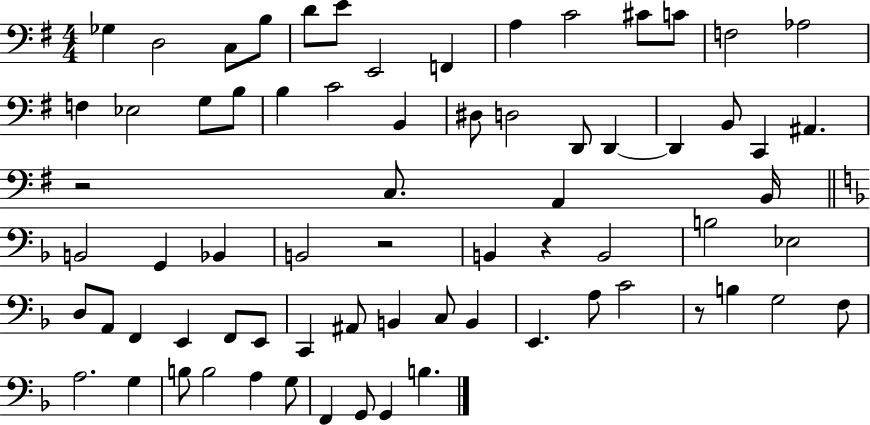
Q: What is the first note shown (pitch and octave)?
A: Gb3